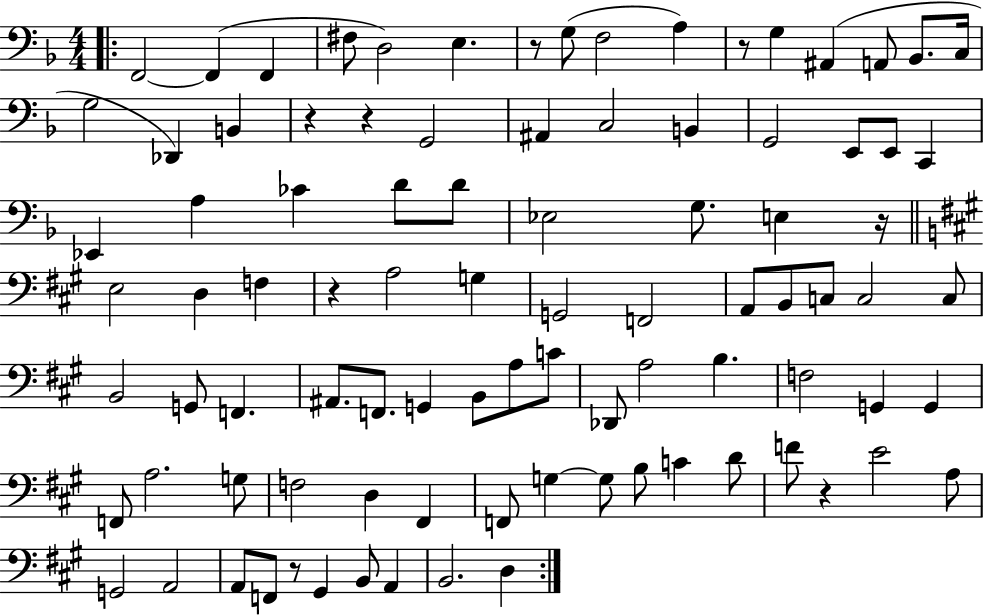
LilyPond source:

{
  \clef bass
  \numericTimeSignature
  \time 4/4
  \key f \major
  \repeat volta 2 { \bar ".|:" f,2~ f,4( f,4 | fis8 d2) e4. | r8 g8( f2 a4) | r8 g4 ais,4( a,8 bes,8. c16 | \break g2 des,4) b,4 | r4 r4 g,2 | ais,4 c2 b,4 | g,2 e,8 e,8 c,4 | \break ees,4 a4 ces'4 d'8 d'8 | ees2 g8. e4 r16 | \bar "||" \break \key a \major e2 d4 f4 | r4 a2 g4 | g,2 f,2 | a,8 b,8 c8 c2 c8 | \break b,2 g,8 f,4. | ais,8. f,8. g,4 b,8 a8 c'8 | des,8 a2 b4. | f2 g,4 g,4 | \break f,8 a2. g8 | f2 d4 fis,4 | f,8 g4~ g8 b8 c'4 d'8 | f'8 r4 e'2 a8 | \break g,2 a,2 | a,8 f,8 r8 gis,4 b,8 a,4 | b,2. d4 | }
}